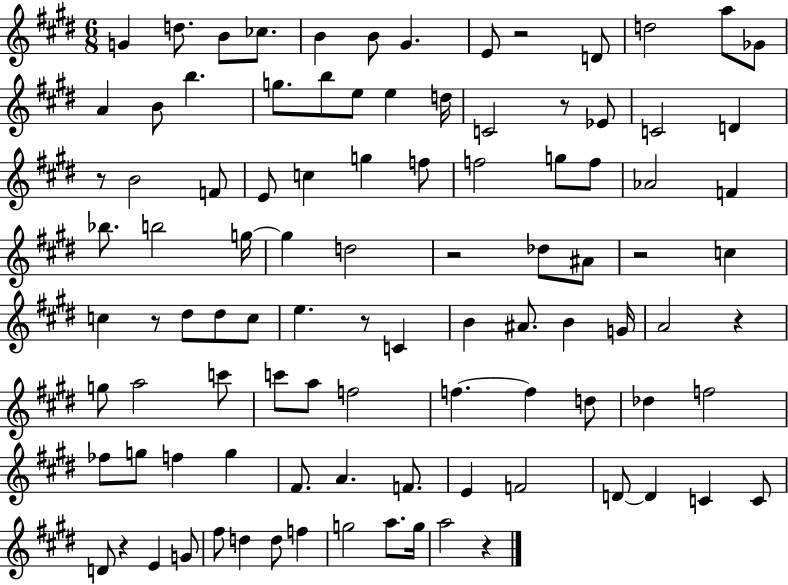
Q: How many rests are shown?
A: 10